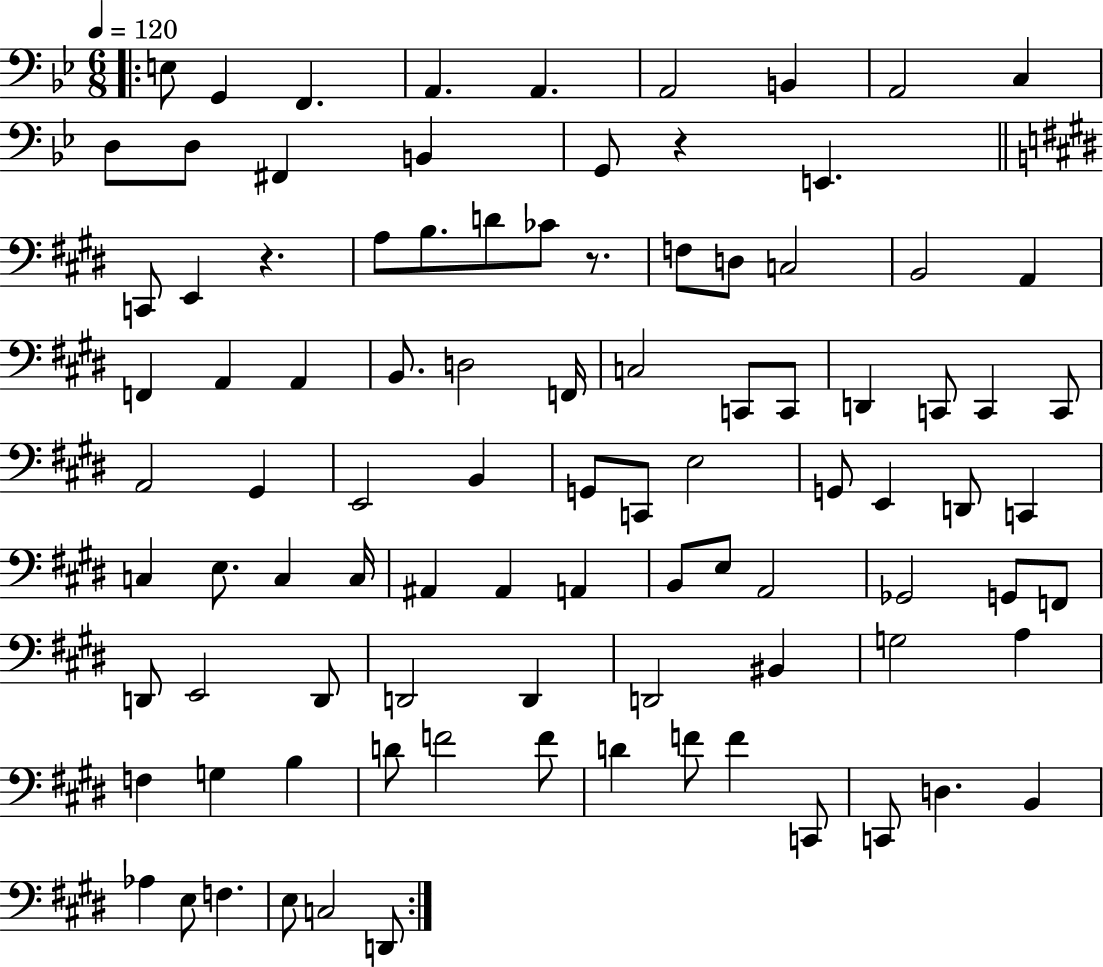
{
  \clef bass
  \numericTimeSignature
  \time 6/8
  \key bes \major
  \tempo 4 = 120
  \repeat volta 2 { \bar ".|:" e8 g,4 f,4. | a,4. a,4. | a,2 b,4 | a,2 c4 | \break d8 d8 fis,4 b,4 | g,8 r4 e,4. | \bar "||" \break \key e \major c,8 e,4 r4. | a8 b8. d'8 ces'8 r8. | f8 d8 c2 | b,2 a,4 | \break f,4 a,4 a,4 | b,8. d2 f,16 | c2 c,8 c,8 | d,4 c,8 c,4 c,8 | \break a,2 gis,4 | e,2 b,4 | g,8 c,8 e2 | g,8 e,4 d,8 c,4 | \break c4 e8. c4 c16 | ais,4 ais,4 a,4 | b,8 e8 a,2 | ges,2 g,8 f,8 | \break d,8 e,2 d,8 | d,2 d,4 | d,2 bis,4 | g2 a4 | \break f4 g4 b4 | d'8 f'2 f'8 | d'4 f'8 f'4 c,8 | c,8 d4. b,4 | \break aes4 e8 f4. | e8 c2 d,8 | }
}